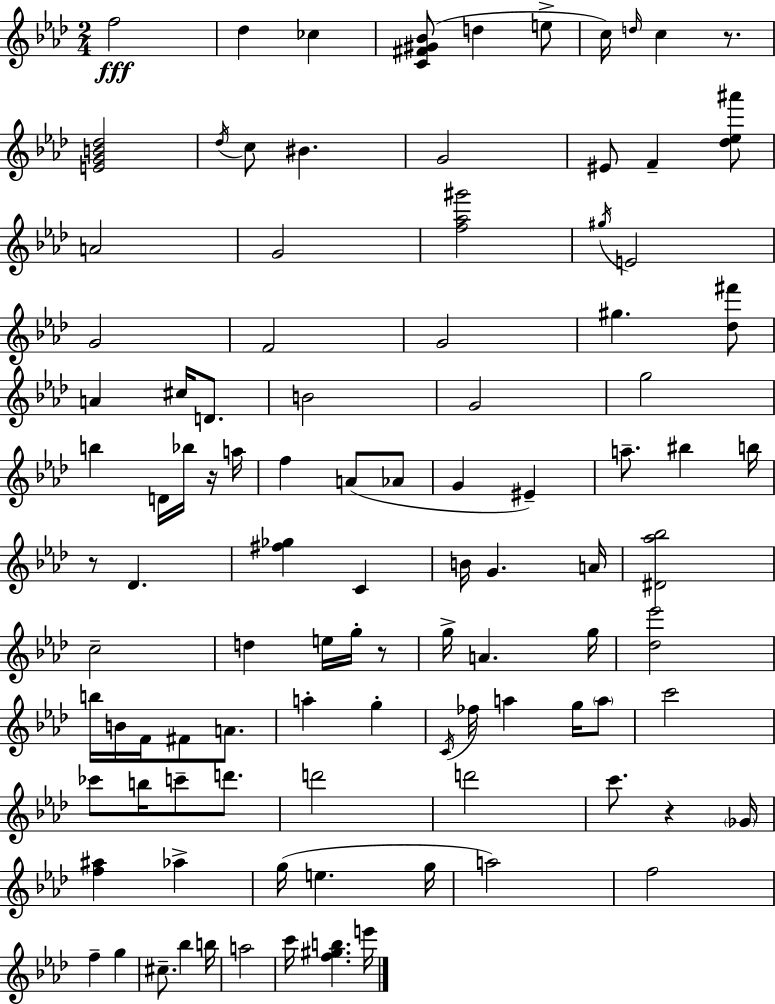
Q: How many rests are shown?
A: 5